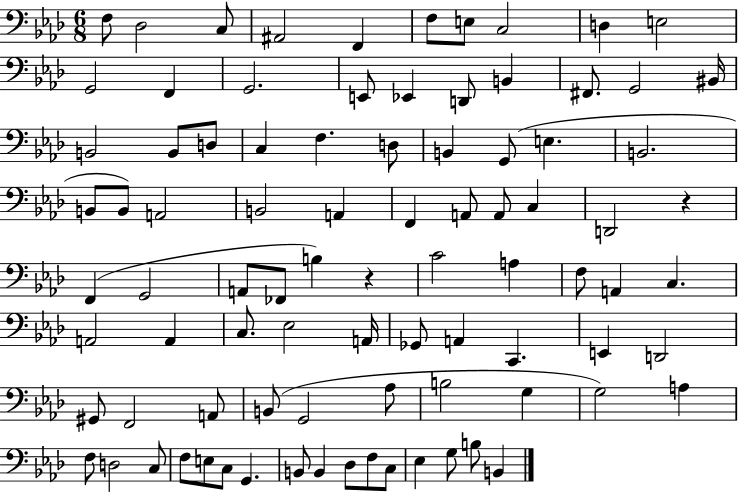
{
  \clef bass
  \numericTimeSignature
  \time 6/8
  \key aes \major
  f8 des2 c8 | ais,2 f,4 | f8 e8 c2 | d4 e2 | \break g,2 f,4 | g,2. | e,8 ees,4 d,8 b,4 | fis,8. g,2 bis,16 | \break b,2 b,8 d8 | c4 f4. d8 | b,4 g,8( e4. | b,2. | \break b,8 b,8) a,2 | b,2 a,4 | f,4 a,8 a,8 c4 | d,2 r4 | \break f,4( g,2 | a,8 fes,8 b4) r4 | c'2 a4 | f8 a,4 c4. | \break a,2 a,4 | c8. ees2 a,16 | ges,8 a,4 c,4. | e,4 d,2 | \break gis,8 f,2 a,8 | b,8( g,2 aes8 | b2 g4 | g2) a4 | \break f8 d2 c8 | f8 e8 c8 g,4. | b,8 b,4 des8 f8 c8 | ees4 g8 b8 b,4 | \break \bar "|."
}